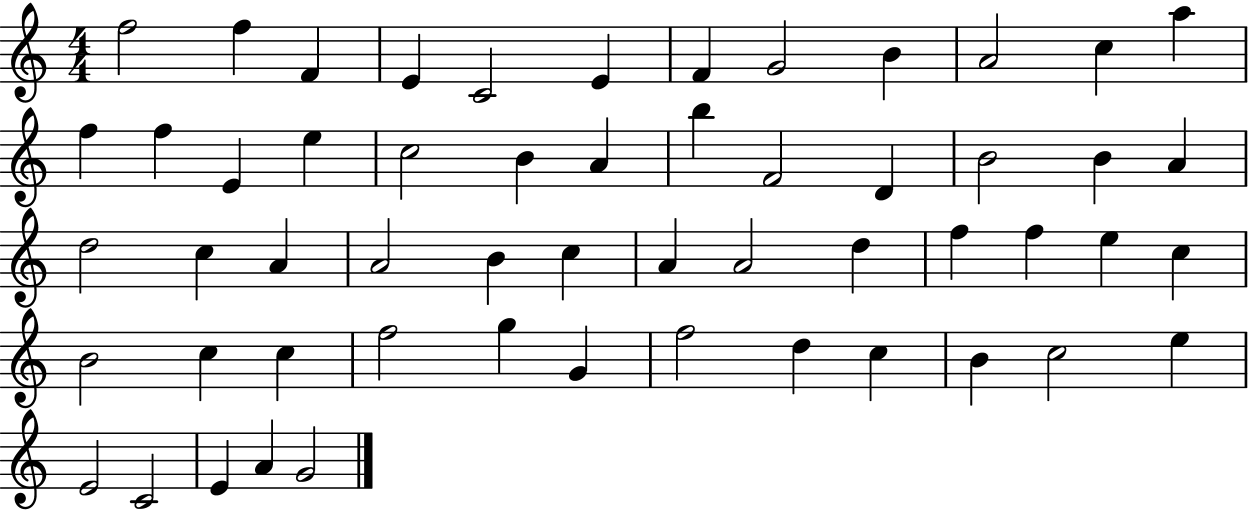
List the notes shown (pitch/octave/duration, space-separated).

F5/h F5/q F4/q E4/q C4/h E4/q F4/q G4/h B4/q A4/h C5/q A5/q F5/q F5/q E4/q E5/q C5/h B4/q A4/q B5/q F4/h D4/q B4/h B4/q A4/q D5/h C5/q A4/q A4/h B4/q C5/q A4/q A4/h D5/q F5/q F5/q E5/q C5/q B4/h C5/q C5/q F5/h G5/q G4/q F5/h D5/q C5/q B4/q C5/h E5/q E4/h C4/h E4/q A4/q G4/h